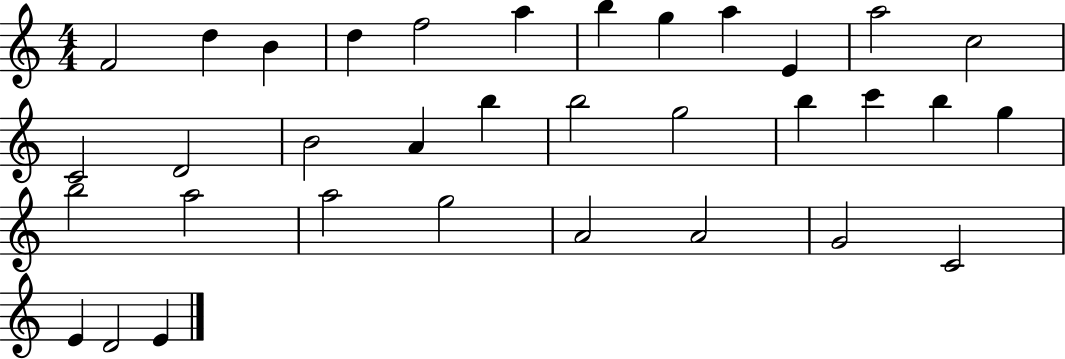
F4/h D5/q B4/q D5/q F5/h A5/q B5/q G5/q A5/q E4/q A5/h C5/h C4/h D4/h B4/h A4/q B5/q B5/h G5/h B5/q C6/q B5/q G5/q B5/h A5/h A5/h G5/h A4/h A4/h G4/h C4/h E4/q D4/h E4/q